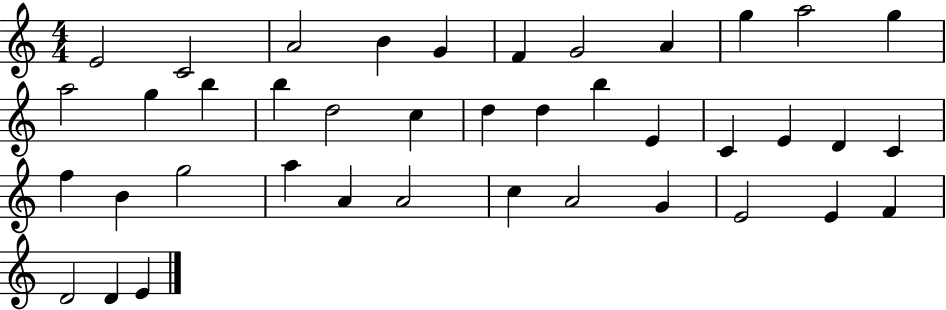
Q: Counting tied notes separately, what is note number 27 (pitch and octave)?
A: B4